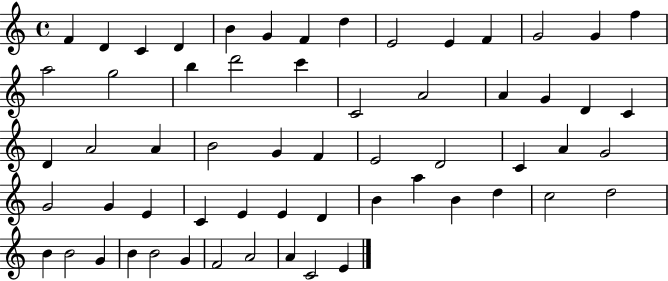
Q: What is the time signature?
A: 4/4